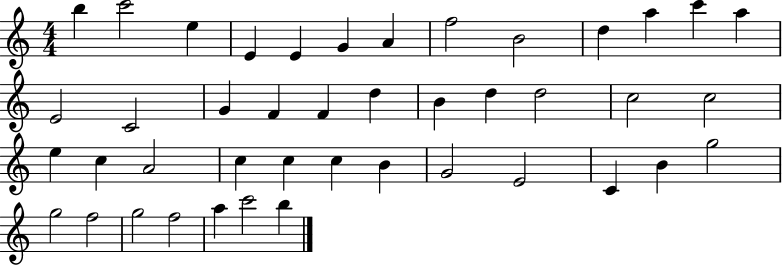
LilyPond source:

{
  \clef treble
  \numericTimeSignature
  \time 4/4
  \key c \major
  b''4 c'''2 e''4 | e'4 e'4 g'4 a'4 | f''2 b'2 | d''4 a''4 c'''4 a''4 | \break e'2 c'2 | g'4 f'4 f'4 d''4 | b'4 d''4 d''2 | c''2 c''2 | \break e''4 c''4 a'2 | c''4 c''4 c''4 b'4 | g'2 e'2 | c'4 b'4 g''2 | \break g''2 f''2 | g''2 f''2 | a''4 c'''2 b''4 | \bar "|."
}